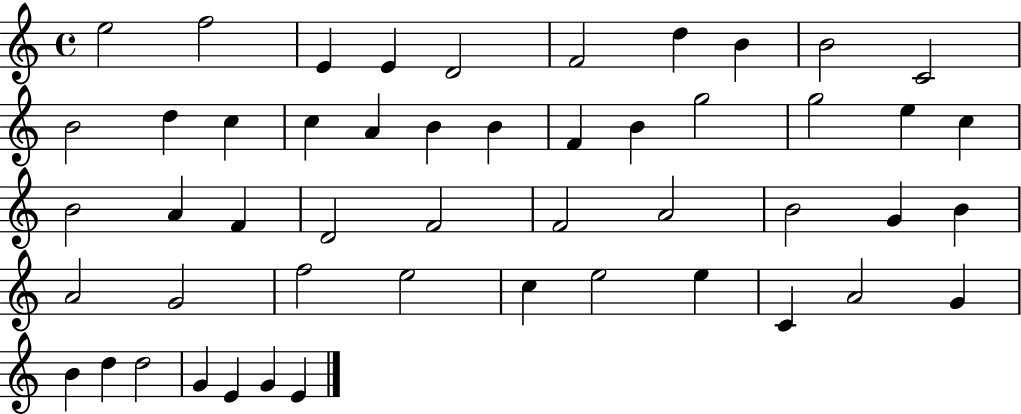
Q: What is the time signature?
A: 4/4